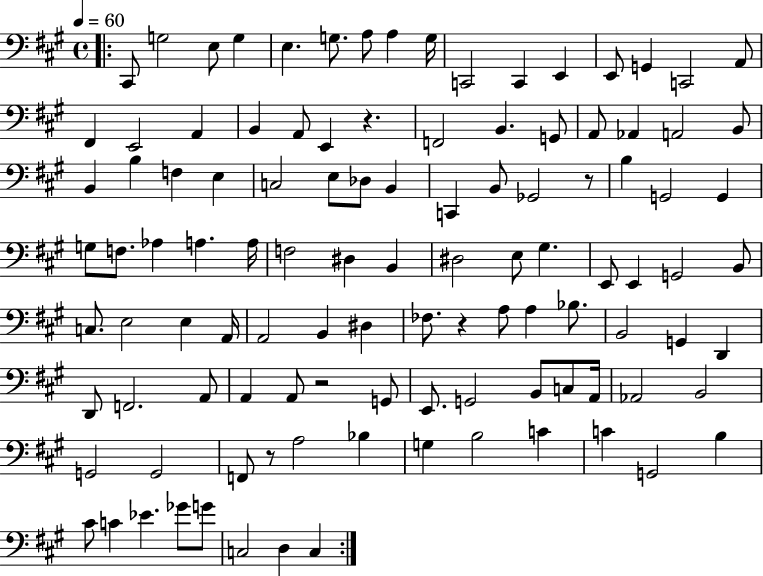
X:1
T:
M:C
L:1/8
Q:1/4=60
K:A clef=bass
|: C,, =G,4 E, =G,2 | E,3 =G,3/2 A, A,2 =G,/2 | =C,,4 =C,,2 E,,2 | E,, =G,,2 =C,,4 A,, |
F,,2 E,,4 A,,2 | B,,2 A,, E,,2 z3 | =F,,4 B,,3 =G,, | A,, _A,,2 =A,,4 B,, |
B,,2 B,2 =F,2 E,2 | =C,4 E, _D, B,,2 | =C,,2 B,, _G,,4 z | B,2 =G,,4 =G,,2 |
=G, =F,3/2 _A,2 =A,3 =A,/2 | =F,4 ^D,2 B,,2 | ^D,4 E, G,3 | E,, E,,2 =G,,4 B,, |
=C,3/2 E,4 E,2 A,,/2 | A,,4 B,,2 ^D,2 | _F,3/2 z2 A, A,2 _B,3/2 | B,,4 =G,,2 D,,2 |
D,, =F,,6 A,, | A,,2 A,, z4 =G,, | E,,3/2 =G,,4 B,, =C, A,,/2 | _A,,4 B,,4 |
=G,,4 =G,,4 | =F,, z A,4 _B,2 | =G,2 B,4 =C2 | =C2 =G,,4 B,2 |
C =C2 _E3 _G =G | =C,4 D,2 =C,2 :|